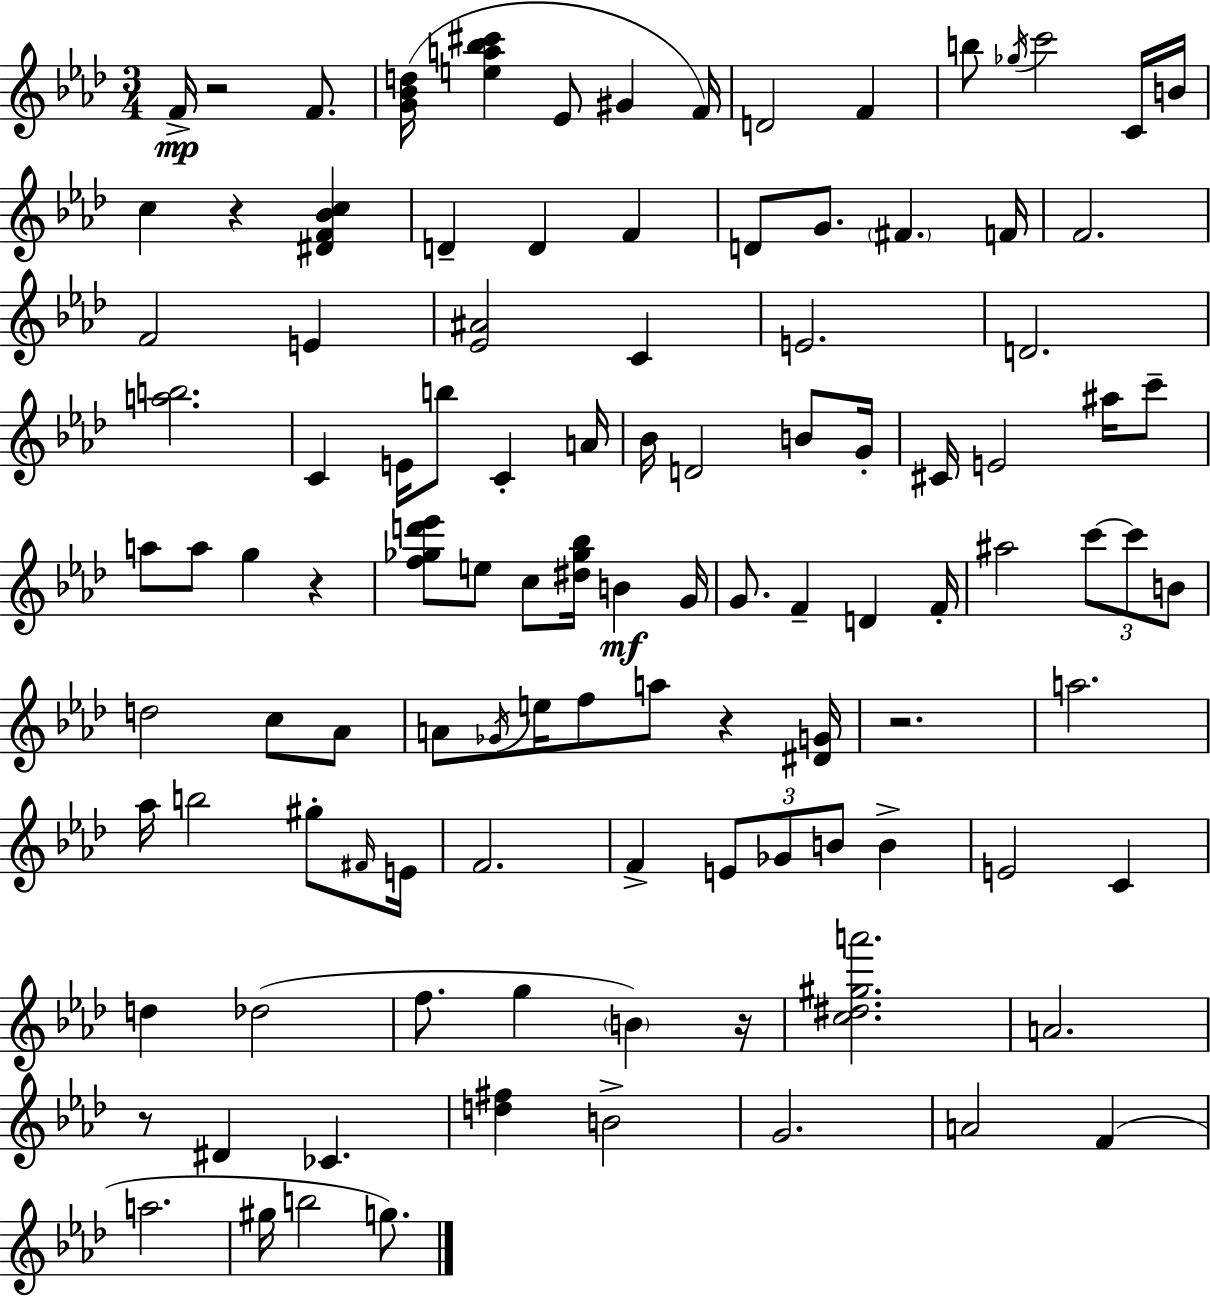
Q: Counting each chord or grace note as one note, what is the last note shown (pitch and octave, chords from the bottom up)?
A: G5